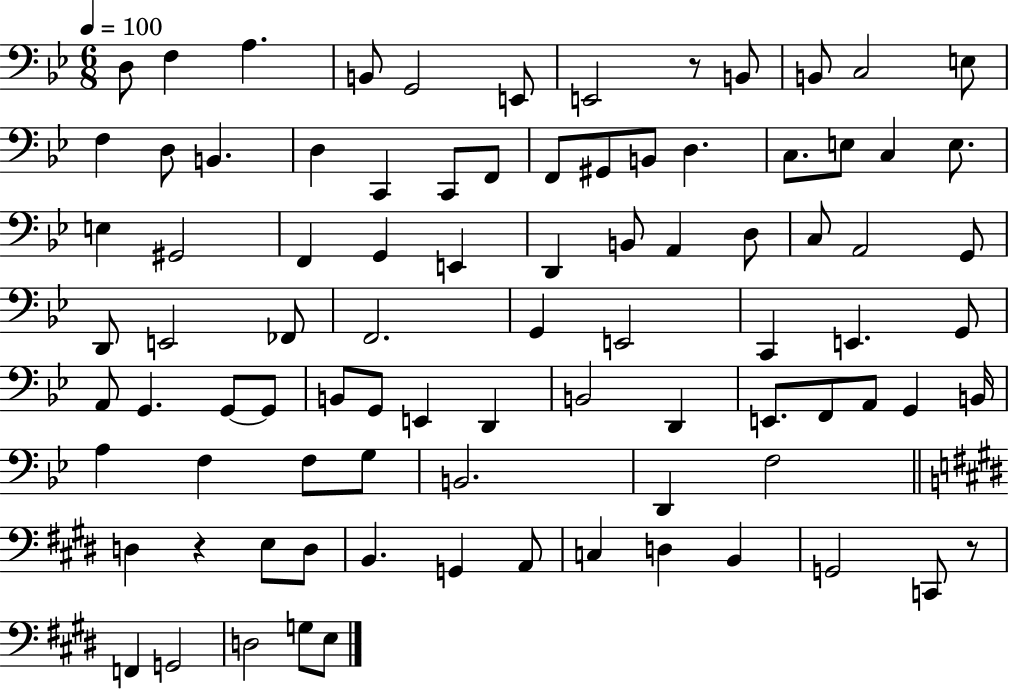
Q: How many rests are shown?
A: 3